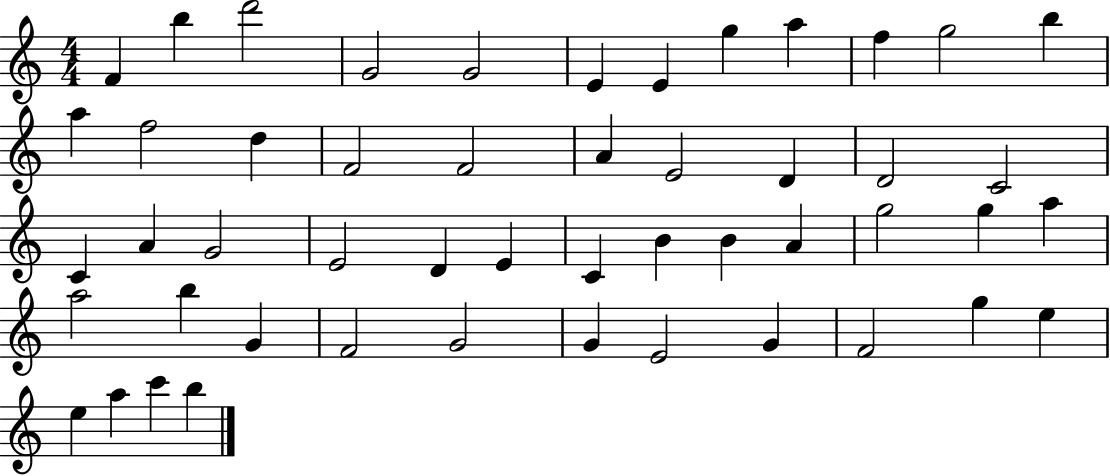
{
  \clef treble
  \numericTimeSignature
  \time 4/4
  \key c \major
  f'4 b''4 d'''2 | g'2 g'2 | e'4 e'4 g''4 a''4 | f''4 g''2 b''4 | \break a''4 f''2 d''4 | f'2 f'2 | a'4 e'2 d'4 | d'2 c'2 | \break c'4 a'4 g'2 | e'2 d'4 e'4 | c'4 b'4 b'4 a'4 | g''2 g''4 a''4 | \break a''2 b''4 g'4 | f'2 g'2 | g'4 e'2 g'4 | f'2 g''4 e''4 | \break e''4 a''4 c'''4 b''4 | \bar "|."
}